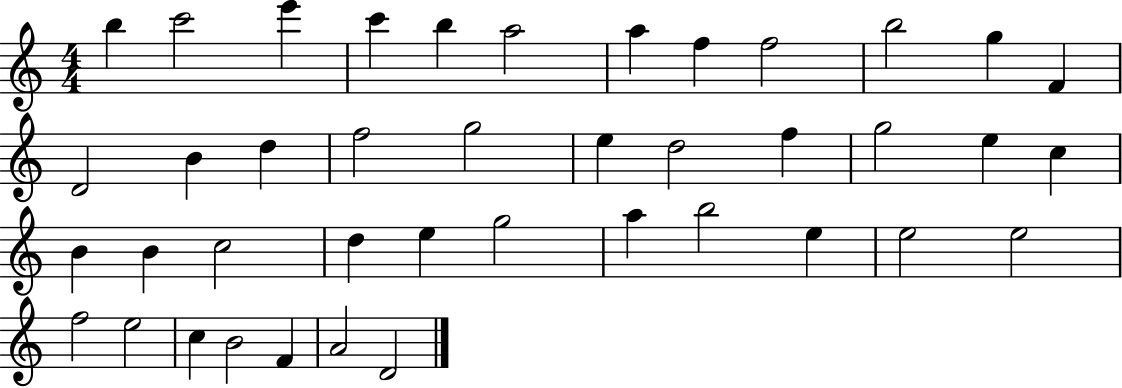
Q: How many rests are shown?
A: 0